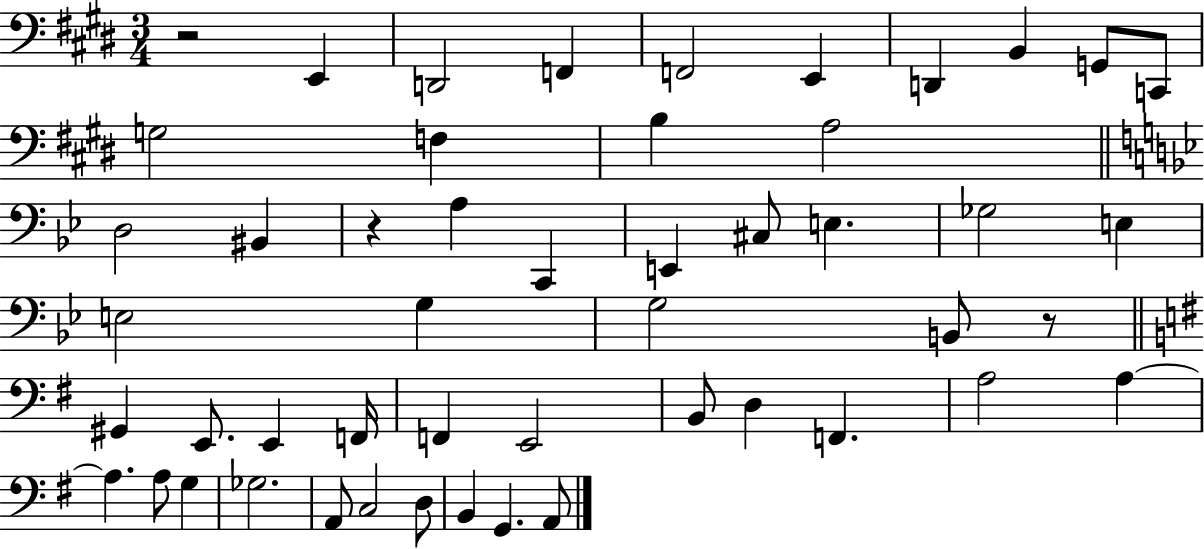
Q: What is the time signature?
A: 3/4